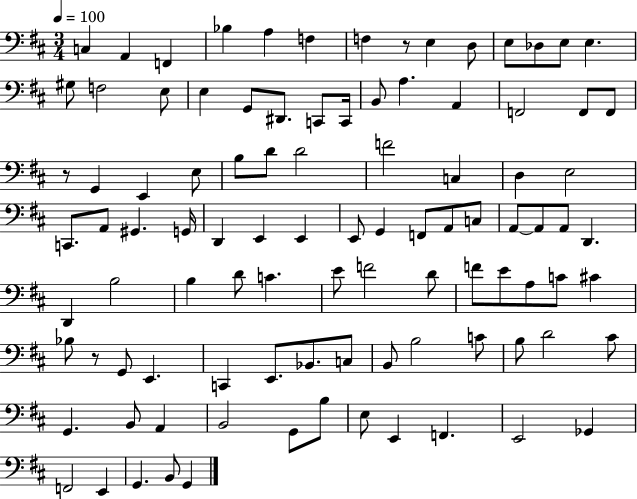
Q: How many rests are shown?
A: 3